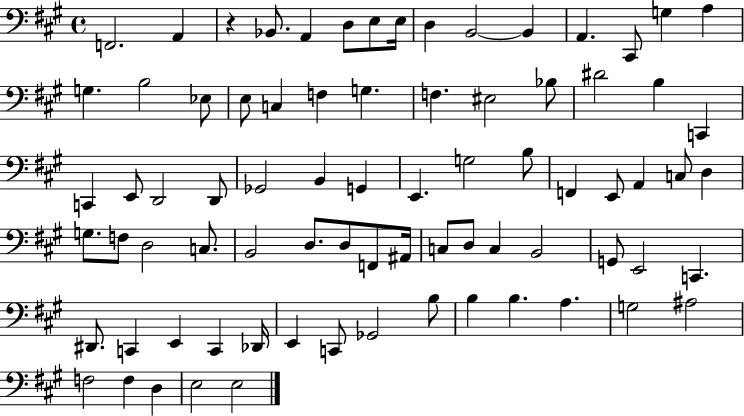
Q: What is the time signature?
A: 4/4